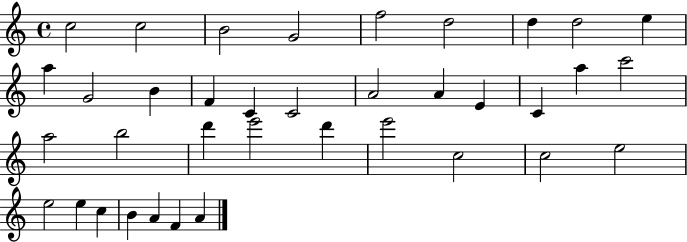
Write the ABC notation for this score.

X:1
T:
M:C
L:1/8
K:C
c4 c4 | B4 G4 | f4 d4 | d2 d4 e2 |
a2 G4 B2 | F2 C2 C4 | A4 A2 E2 | C2 a2 c'4 |
a4 b4 | d'2 e'4 d'2 | e'4 c4 | c4 e4 |
e4 e2 c2 | B2 A2 F2 A2 |]